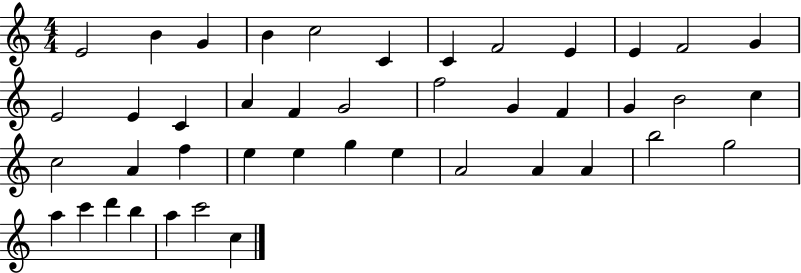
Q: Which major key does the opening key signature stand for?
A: C major